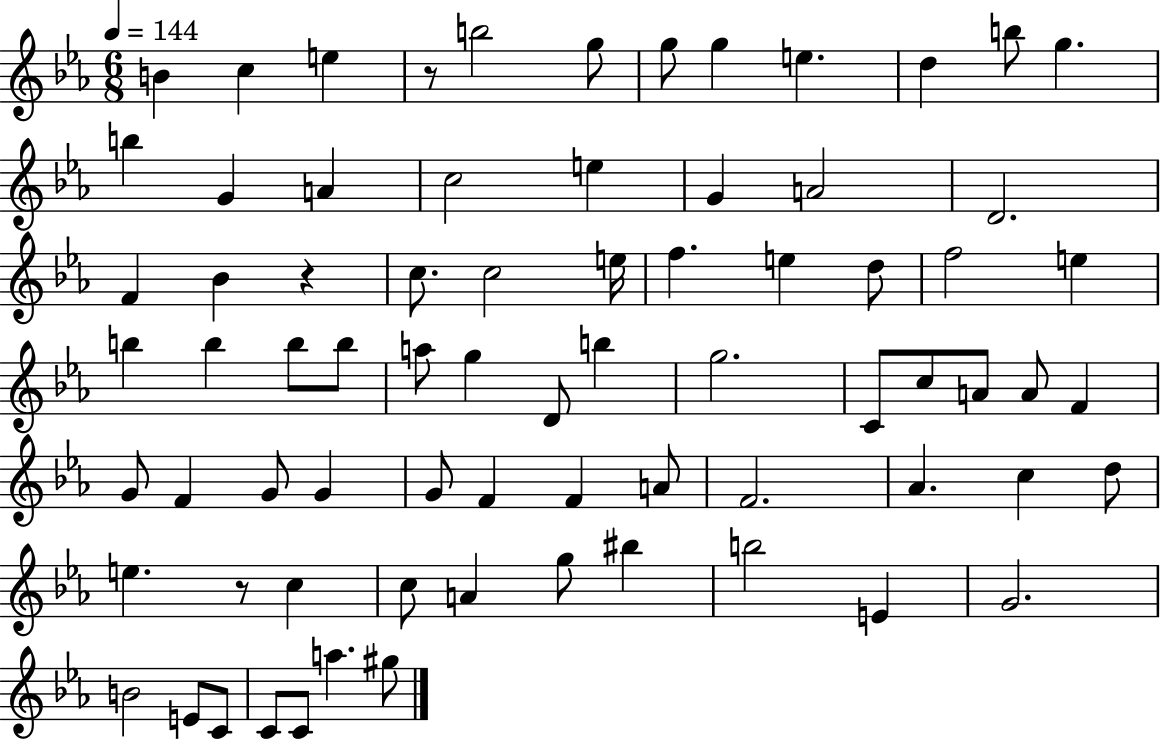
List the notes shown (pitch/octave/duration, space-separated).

B4/q C5/q E5/q R/e B5/h G5/e G5/e G5/q E5/q. D5/q B5/e G5/q. B5/q G4/q A4/q C5/h E5/q G4/q A4/h D4/h. F4/q Bb4/q R/q C5/e. C5/h E5/s F5/q. E5/q D5/e F5/h E5/q B5/q B5/q B5/e B5/e A5/e G5/q D4/e B5/q G5/h. C4/e C5/e A4/e A4/e F4/q G4/e F4/q G4/e G4/q G4/e F4/q F4/q A4/e F4/h. Ab4/q. C5/q D5/e E5/q. R/e C5/q C5/e A4/q G5/e B#5/q B5/h E4/q G4/h. B4/h E4/e C4/e C4/e C4/e A5/q. G#5/e